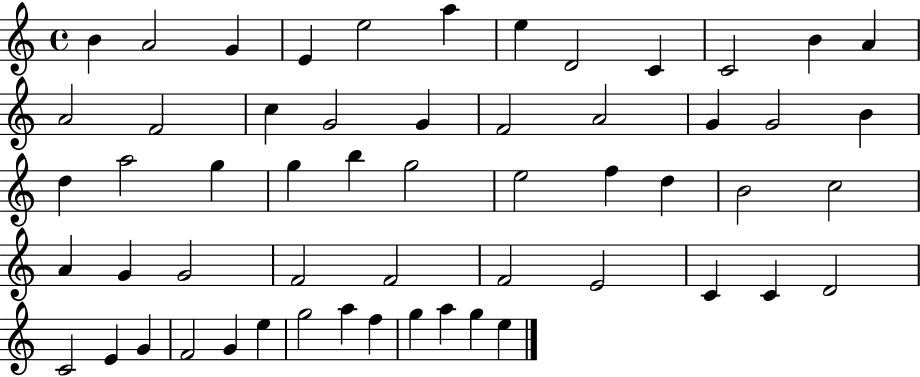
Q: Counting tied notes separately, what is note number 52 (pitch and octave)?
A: F5